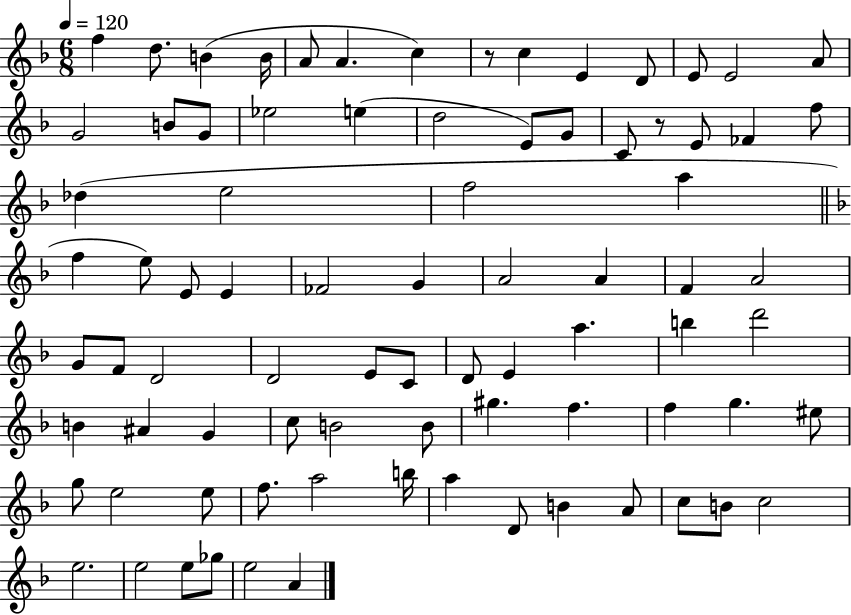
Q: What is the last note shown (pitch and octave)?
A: A4